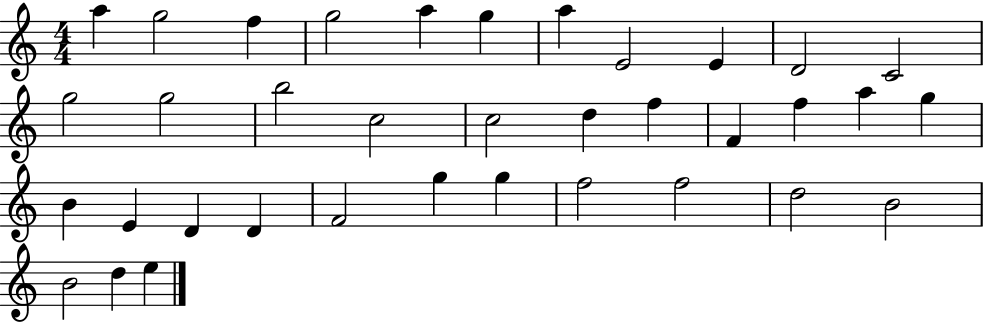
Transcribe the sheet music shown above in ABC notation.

X:1
T:
M:4/4
L:1/8
K:C
a2 g4 f2 | g4 a2 g2 | a2 E4 E2 | D4 C4 |
g4 g4 | b4 c4 | c4 d2 f2 | F2 f2 a2 g2 |
B2 E2 D2 D2 | F4 g2 g2 | f4 f4 | d4 B4 |
B4 d2 e2 |]